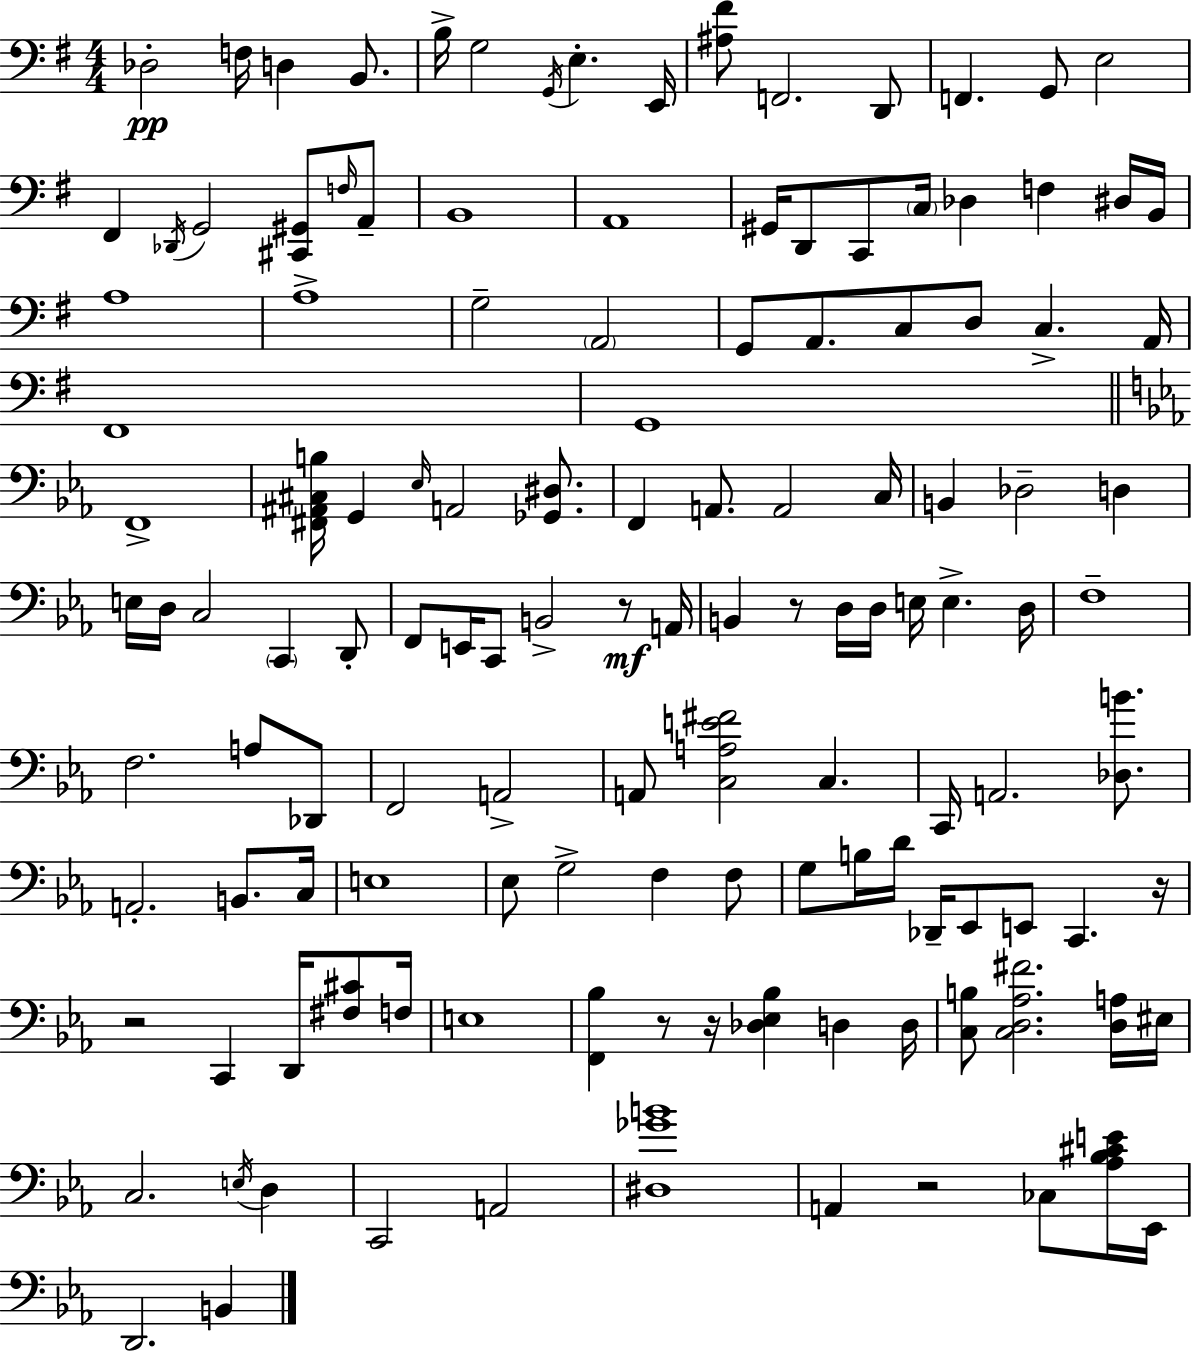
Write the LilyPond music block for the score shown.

{
  \clef bass
  \numericTimeSignature
  \time 4/4
  \key g \major
  des2-.\pp f16 d4 b,8. | b16-> g2 \acciaccatura { g,16 } e4.-. e,16 | <ais fis'>8 f,2. d,8 | f,4. g,8 e2 | \break fis,4 \acciaccatura { des,16 } g,2 <cis, gis,>8 \grace { f16 } a,8-- | b,1 | a,1 | gis,16 d,8 c,8 \parenthesize c16 des4 f4 dis16 b,16 | \break a1 | a1-> | g2-- \parenthesize a,2 | g,8 a,8. c8 d8 c4.-> a,16 | \break fis,1 | g,1 | \bar "||" \break \key c \minor f,1-> | <fis, ais, cis b>16 g,4 \grace { ees16 } a,2 <ges, dis>8. | f,4 a,8. a,2 c16 | b,4 des2-- d4 | \break e16 d16 c2 \parenthesize c,4 d,8-. | f,8 e,16 c,8 b,2-> r8\mf a,16 | b,4 r8 d16 d16 e16 e4.-> d16 | f1-- | \break f2. a8 des,8 | f,2 a,2-> | a,8 <c a e' fis'>2 c4. | c,16 a,2. <des b'>8. | \break a,2.-. b,8. c16 | e1 | ees8 g2-> f4 f8 | g8 b16 d'16 des,16-- ees,8 e,8 c,4. r16 | \break r2 c,4 d,16 <fis cis'>8 f16 | e1 | <f, bes>4 r8 r16 <des ees bes>4 d4 d16 | <c b>8 <c d aes fis'>2. <d a>16 eis16 | \break c2. \acciaccatura { e16 } d4 | c,2 a,2 | <dis ges' b'>1 | a,4 r2 ces8 <aes bes cis' e'>16 ees,16 | \break d,2. b,4 | \bar "|."
}